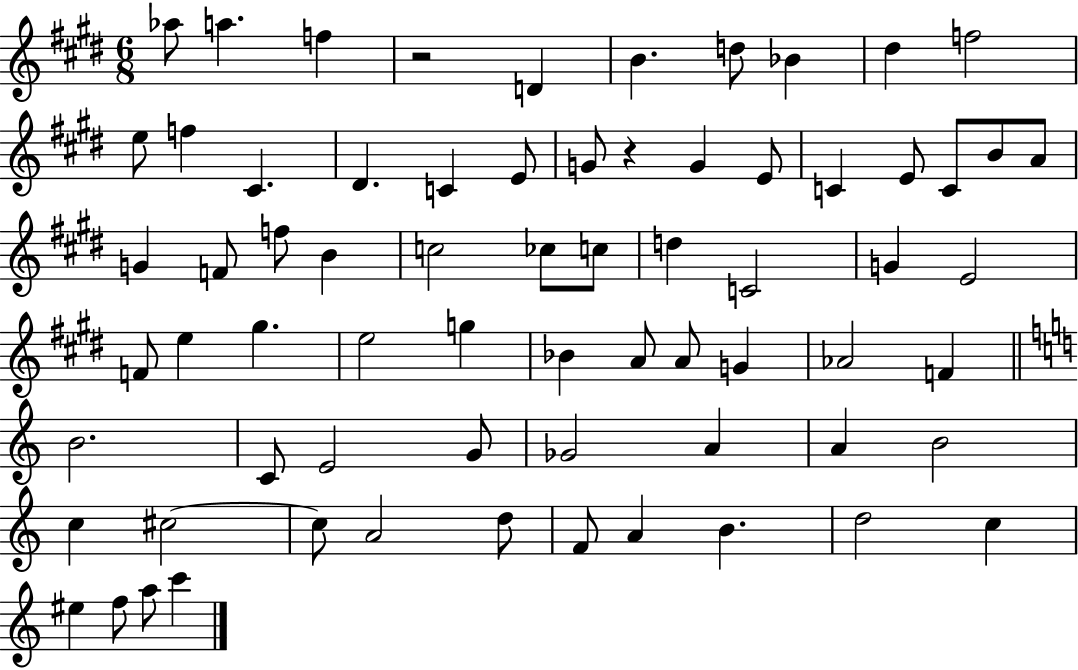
X:1
T:
M:6/8
L:1/8
K:E
_a =a3 =f2 | z4 =D2 | B3 =d _B2 | d2 =f4 |
e =f2 C3 | D3 =C2 E | =G z2 =G2 E | =C2 E =C B A |
=G2 =F =f B2 | =c4 _c =c | =d2 =C4 | =G2 E4 |
=F e2 g3 | e4 =g2 | _B2 A A =G2 | _A4 =F2 ||
K:C
B6 | C E4 G | _G4 A2 | A2 B4 |
c2 ^c4- | ^c A4 d | F A2 B3 | d4 c2 |
^e2 f a c'2 |]